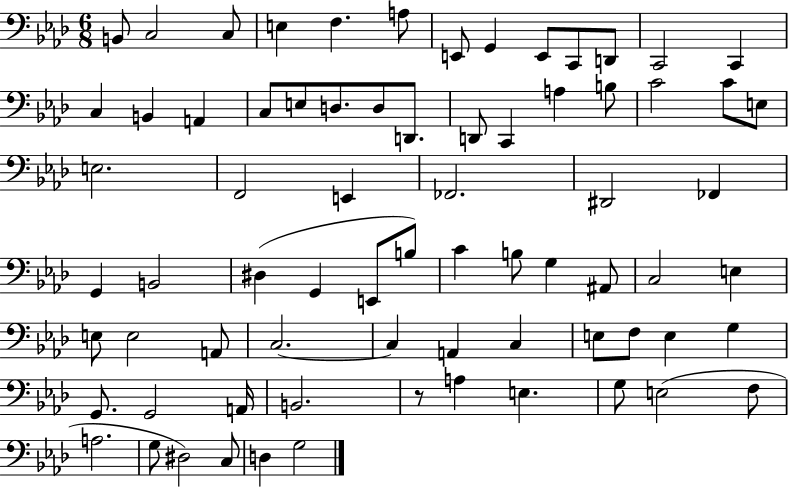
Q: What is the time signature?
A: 6/8